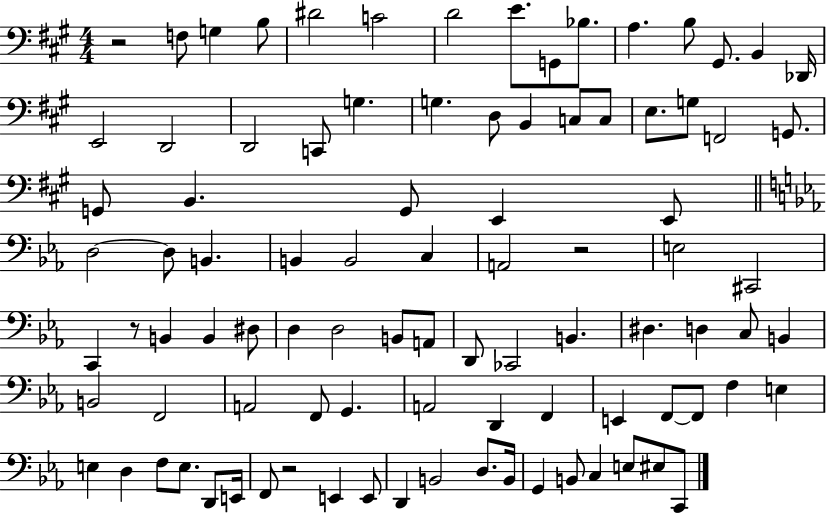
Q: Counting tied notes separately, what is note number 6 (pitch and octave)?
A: D4